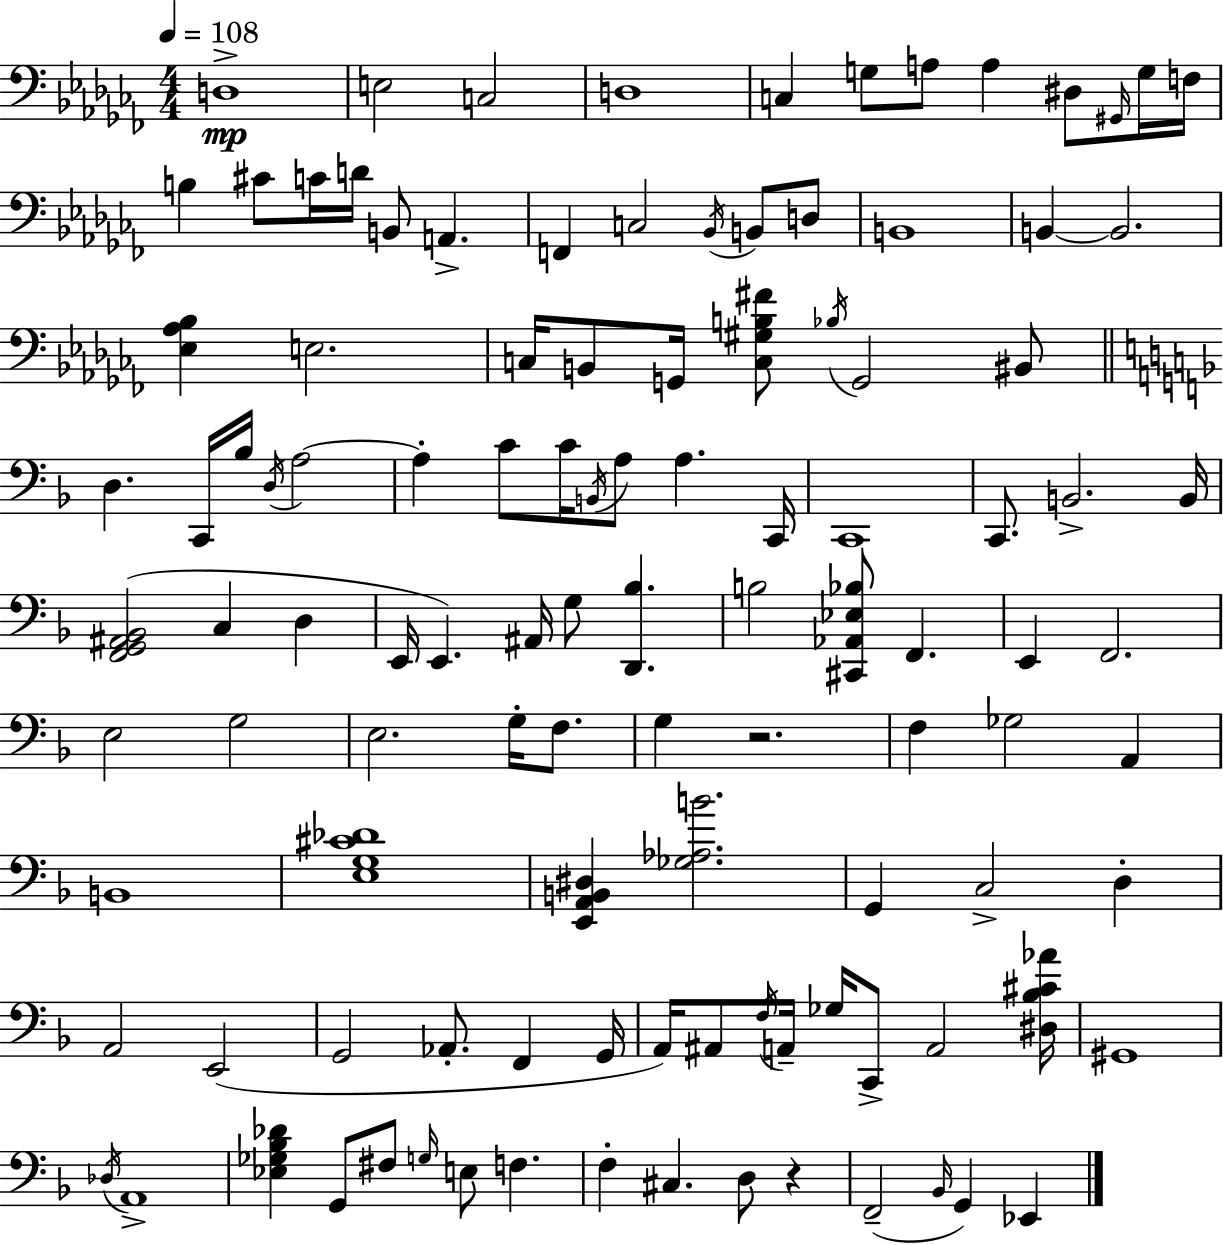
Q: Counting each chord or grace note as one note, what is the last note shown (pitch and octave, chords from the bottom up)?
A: Eb2